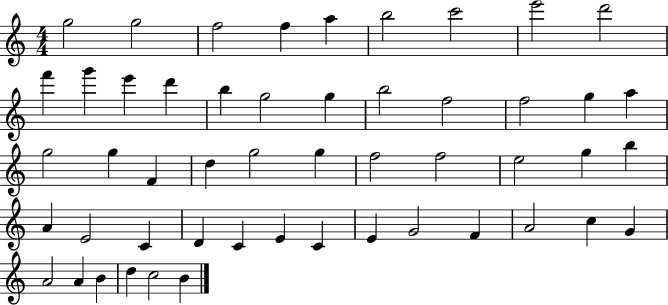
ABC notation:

X:1
T:
M:4/4
L:1/8
K:C
g4 g4 | f4 f2 a2 | b4 c'4 | e'4 d'4 |
f'2 g'2 e'2 d'2 | b2 g4 g2 | b4 f4 | f4 g2 a2 |
g4 g2 F2 | d2 g4 g2 | f4 f4 | e4 g2 b2 |
A2 E4 C2 | D2 C2 E2 C2 | E2 G4 F2 | A4 c2 G2 |
A4 A2 B2 | d2 c4 B2 |]